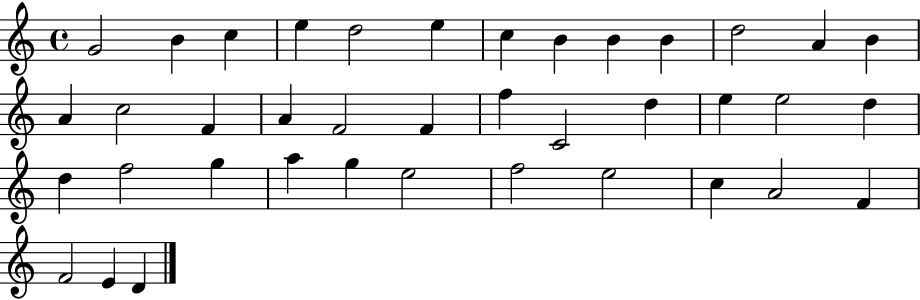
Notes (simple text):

G4/h B4/q C5/q E5/q D5/h E5/q C5/q B4/q B4/q B4/q D5/h A4/q B4/q A4/q C5/h F4/q A4/q F4/h F4/q F5/q C4/h D5/q E5/q E5/h D5/q D5/q F5/h G5/q A5/q G5/q E5/h F5/h E5/h C5/q A4/h F4/q F4/h E4/q D4/q